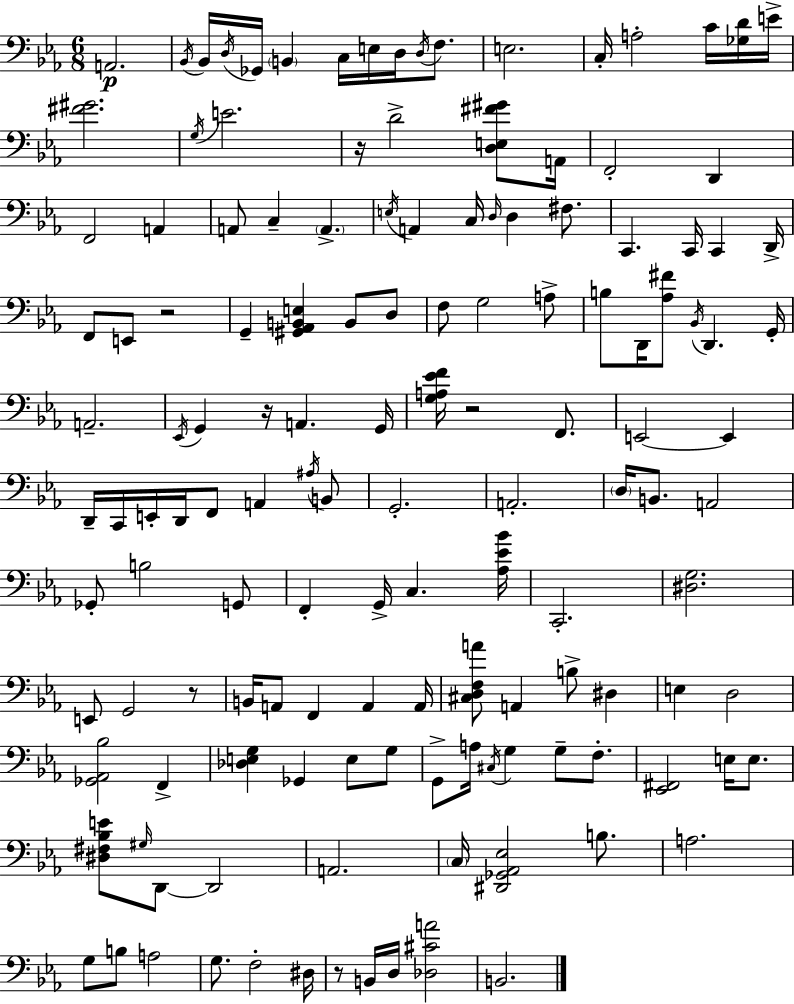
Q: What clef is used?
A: bass